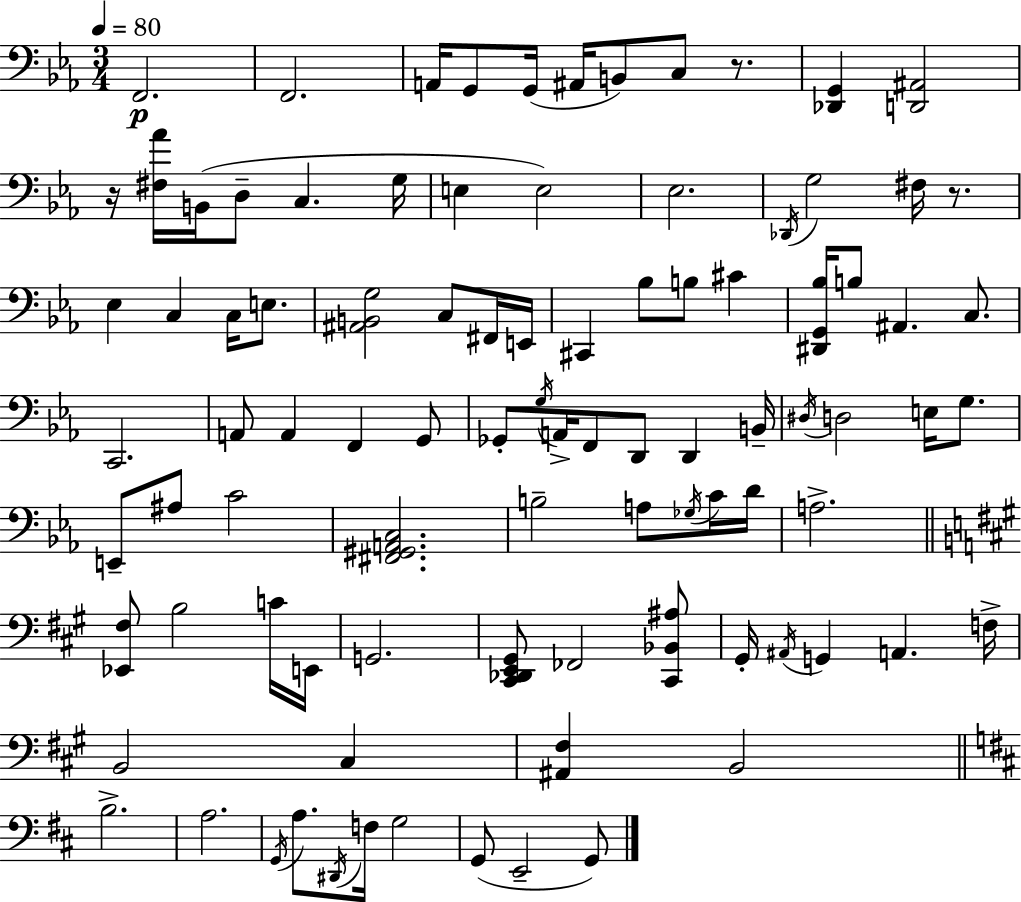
{
  \clef bass
  \numericTimeSignature
  \time 3/4
  \key c \minor
  \tempo 4 = 80
  f,2.\p | f,2. | a,16 g,8 g,16( ais,16 b,8) c8 r8. | <des, g,>4 <d, ais,>2 | \break r16 <fis aes'>16 b,16( d8-- c4. g16 | e4 e2) | ees2. | \acciaccatura { des,16 } g2 fis16 r8. | \break ees4 c4 c16 e8. | <ais, b, g>2 c8 fis,16 e,16 | cis,4 bes8 b8 cis'4 | <dis, g, bes>16 b8 ais,4. c8. | \break c,2. | a,8 a,4 f,4 g,8 | ges,8-. \acciaccatura { g16 } a,16-> f,8 d,8 d,4 b,16-- | \acciaccatura { dis16 } d2 e16 g8. | \break e,8-- ais8 c'2 | <fis, gis, a, c>2. | b2-- a8 \acciaccatura { ges16 } c'16 d'16 | a2.-> | \break \bar "||" \break \key a \major <ees, fis>8 b2 c'16 e,16 | g,2. | <cis, des, e, gis,>8 fes,2 <cis, bes, ais>8 | gis,16-. \acciaccatura { ais,16 } g,4 a,4. f16-> | \break b,2 cis4 | <ais, fis>4 b,2 | \bar "||" \break \key b \minor b2.-> | a2. | \acciaccatura { g,16 } a8. \acciaccatura { dis,16 } f16 g2 | g,8( e,2-- g,8) | \break \bar "|."
}